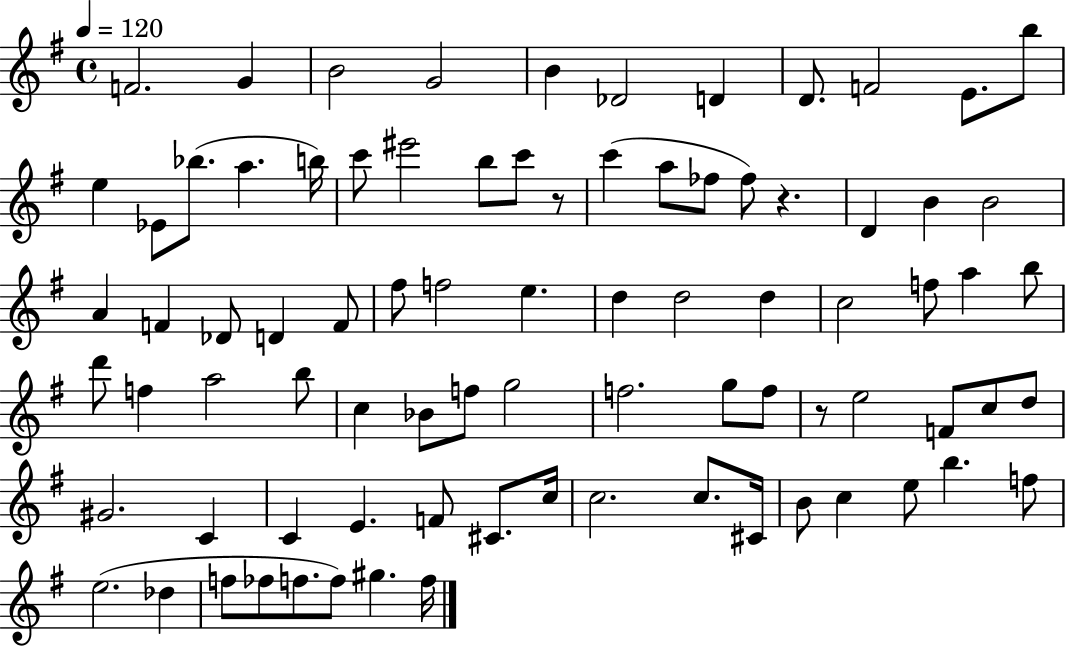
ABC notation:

X:1
T:
M:C
L:1/8
Q:1/4=120
K:G
=F6 G2 | B4 G4 | B2 _D4 =D2 | D3/2 =F4 E3/2 b |
e2 _E (_b3/2 a3 =b/2) | c' ^e'4 b c' z | (c'2 a _f _f) z3 | D2 B2 B4 |
A2 =F2 _D =D2 =F | f =f4 e3 | d2 d4 d2 | c4 =f a2 b |
d' =f2 a4 b | c2 _B =f g4 | =f6 g =f | z e4 =F c d |
^G6 C2 | C2 E3 =F ^C3/2 =c/2 | c6 c3/2 ^C/2 | B c2 e b3 =f |
(e6 _d2 | =f _f =f3/2 =f) ^g3 =f/2 |]